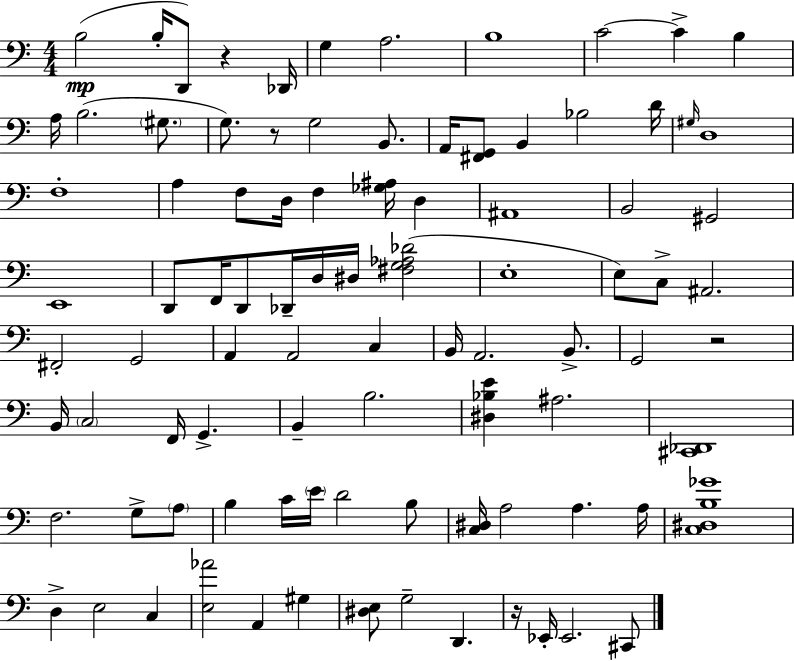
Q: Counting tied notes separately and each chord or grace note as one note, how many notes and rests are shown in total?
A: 92